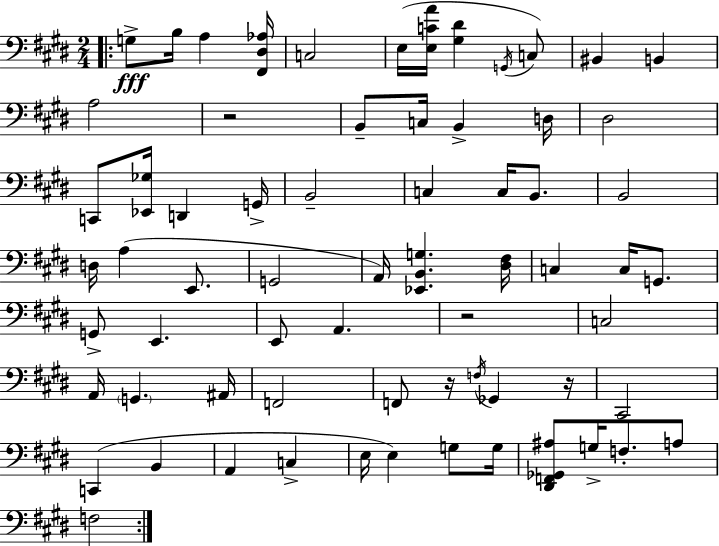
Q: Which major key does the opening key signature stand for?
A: E major